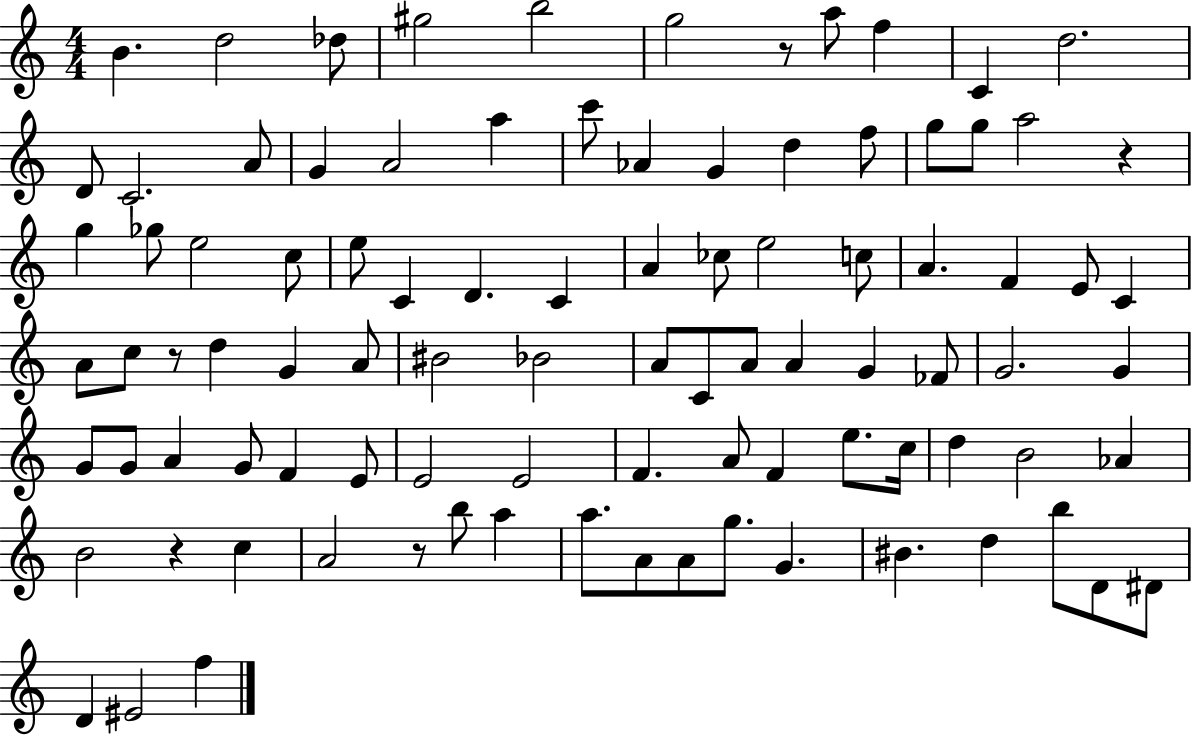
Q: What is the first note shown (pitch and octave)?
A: B4